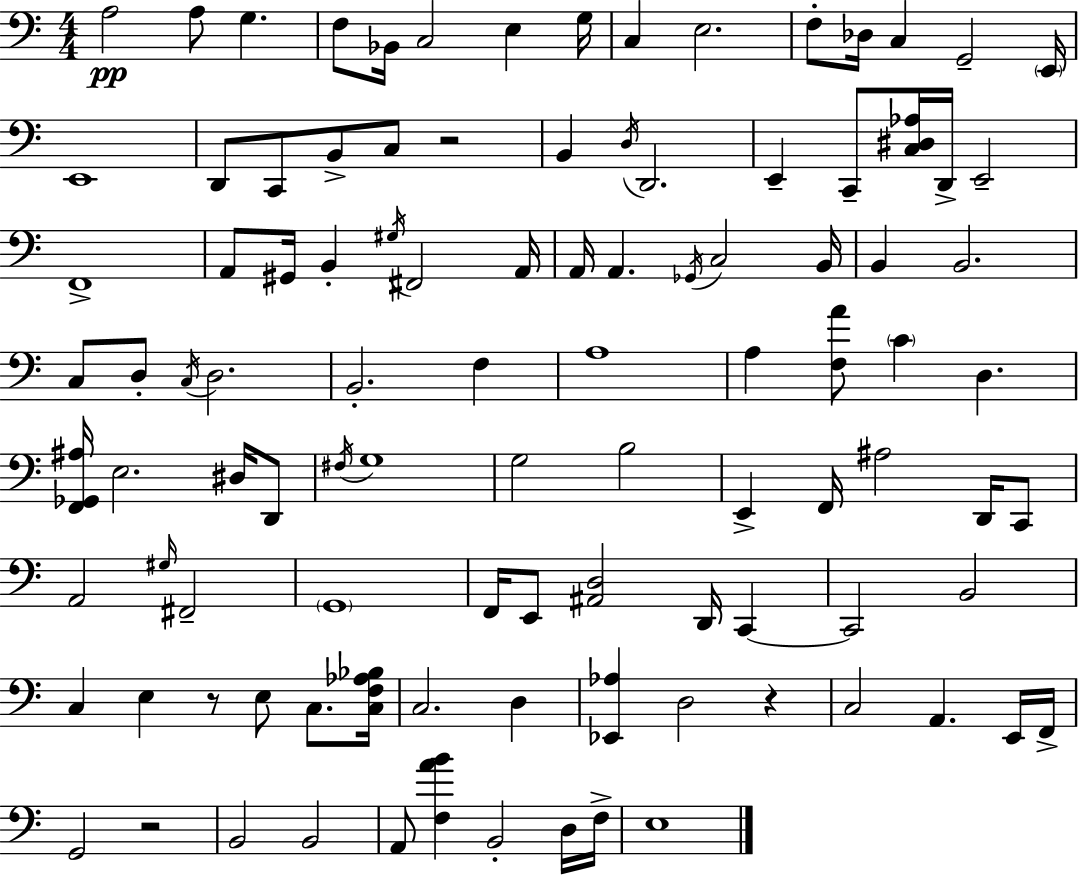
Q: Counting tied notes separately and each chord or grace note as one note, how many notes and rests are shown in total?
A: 103